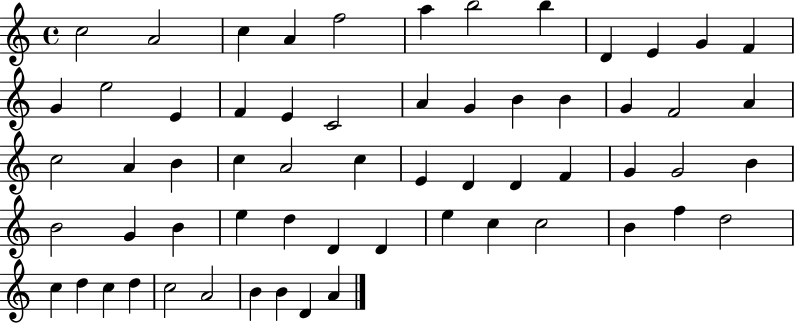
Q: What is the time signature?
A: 4/4